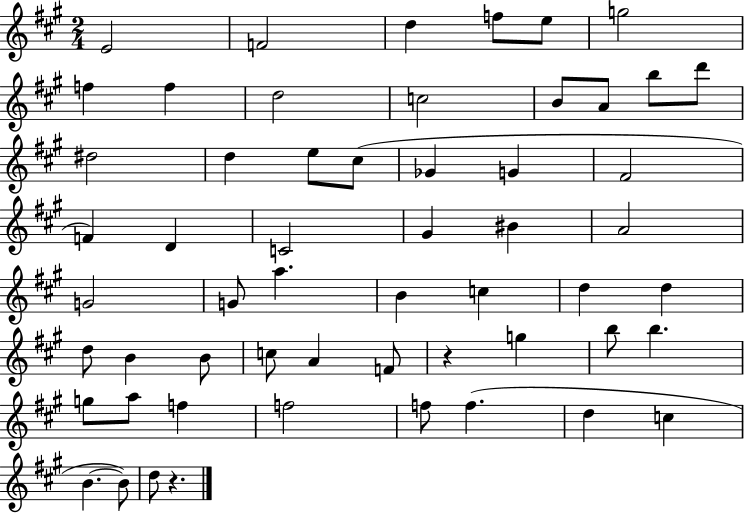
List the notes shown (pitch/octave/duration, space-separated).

E4/h F4/h D5/q F5/e E5/e G5/h F5/q F5/q D5/h C5/h B4/e A4/e B5/e D6/e D#5/h D5/q E5/e C#5/e Gb4/q G4/q F#4/h F4/q D4/q C4/h G#4/q B#4/q A4/h G4/h G4/e A5/q. B4/q C5/q D5/q D5/q D5/e B4/q B4/e C5/e A4/q F4/e R/q G5/q B5/e B5/q. G5/e A5/e F5/q F5/h F5/e F5/q. D5/q C5/q B4/q. B4/e D5/e R/q.